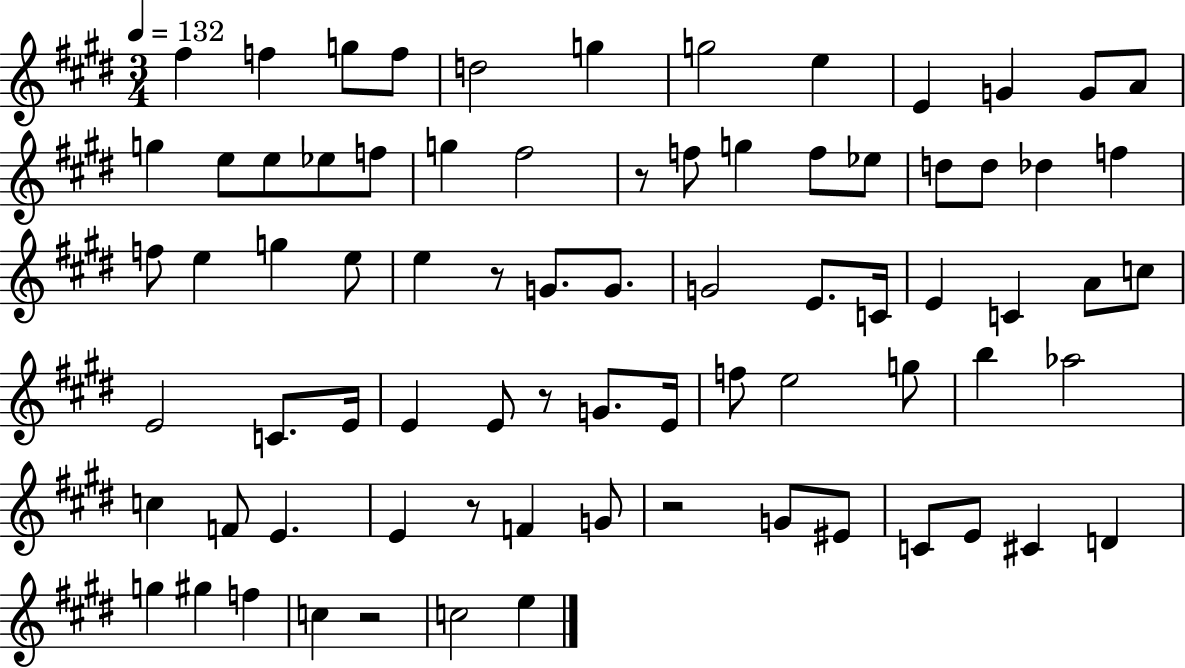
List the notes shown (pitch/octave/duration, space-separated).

F#5/q F5/q G5/e F5/e D5/h G5/q G5/h E5/q E4/q G4/q G4/e A4/e G5/q E5/e E5/e Eb5/e F5/e G5/q F#5/h R/e F5/e G5/q F5/e Eb5/e D5/e D5/e Db5/q F5/q F5/e E5/q G5/q E5/e E5/q R/e G4/e. G4/e. G4/h E4/e. C4/s E4/q C4/q A4/e C5/e E4/h C4/e. E4/s E4/q E4/e R/e G4/e. E4/s F5/e E5/h G5/e B5/q Ab5/h C5/q F4/e E4/q. E4/q R/e F4/q G4/e R/h G4/e E#4/e C4/e E4/e C#4/q D4/q G5/q G#5/q F5/q C5/q R/h C5/h E5/q